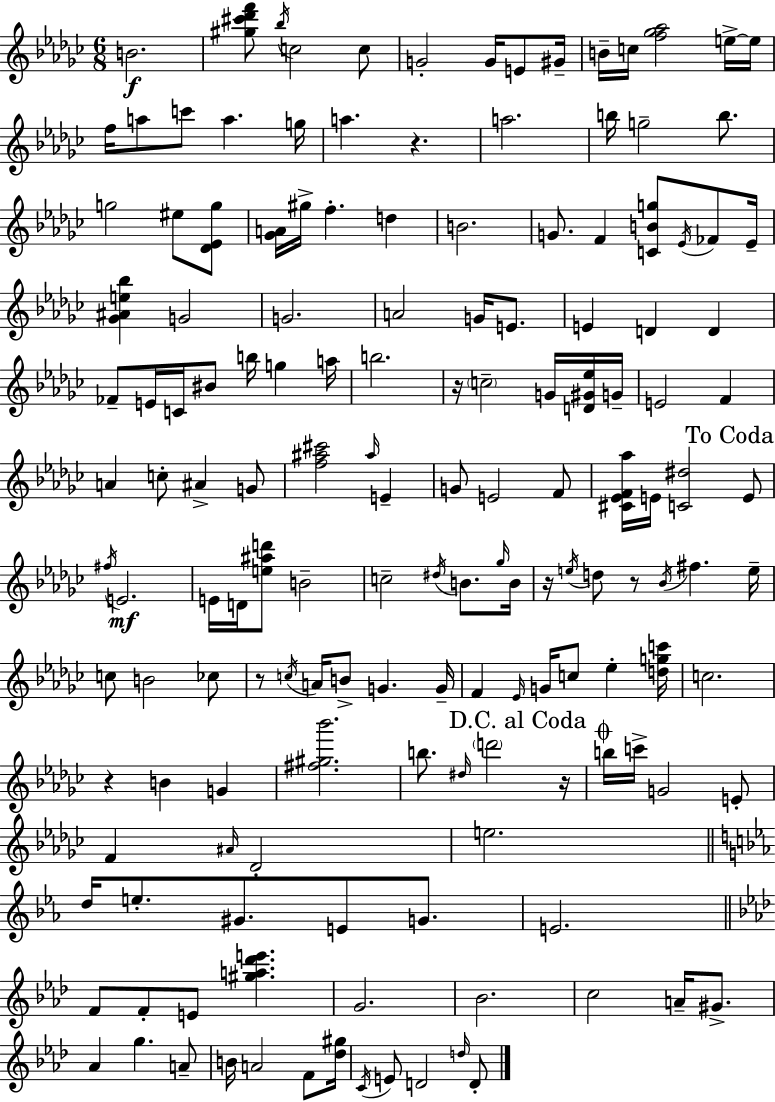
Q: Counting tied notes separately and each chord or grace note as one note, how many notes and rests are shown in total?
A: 154